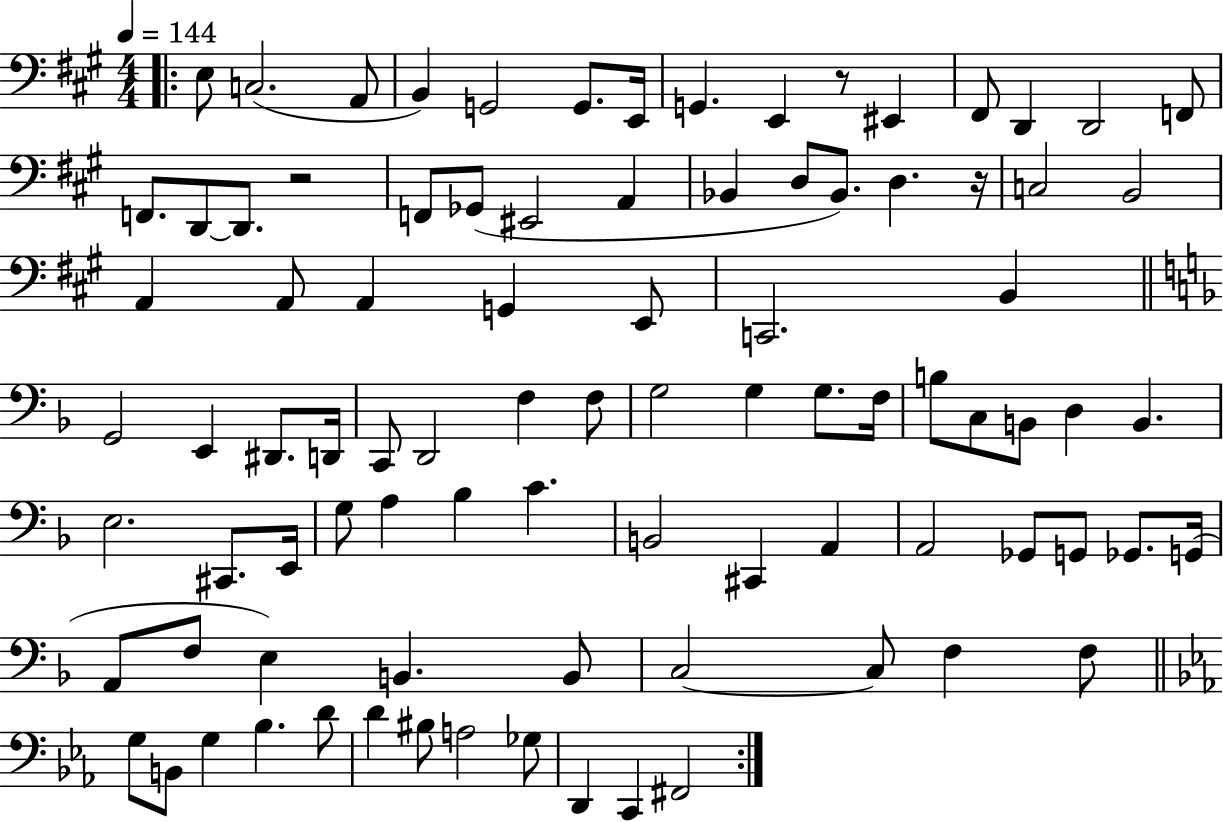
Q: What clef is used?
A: bass